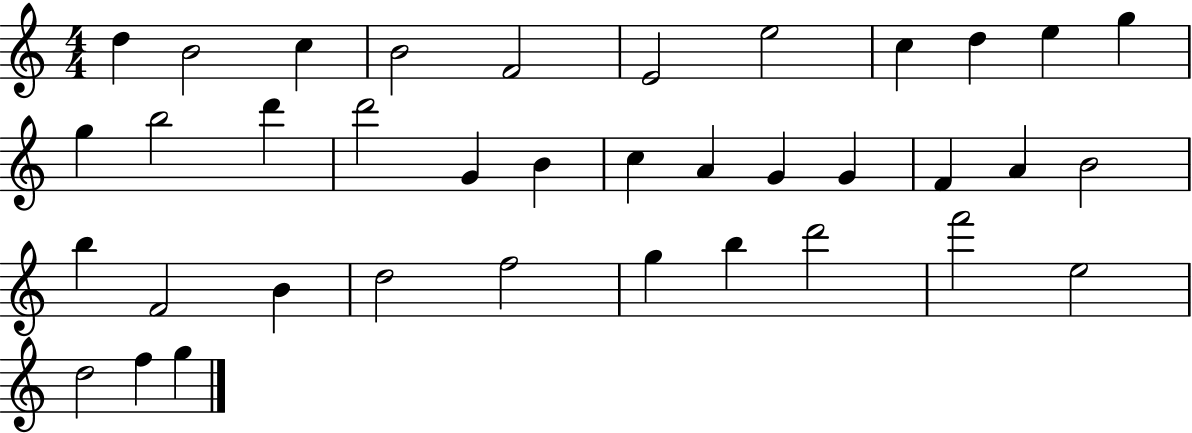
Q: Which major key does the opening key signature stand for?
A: C major